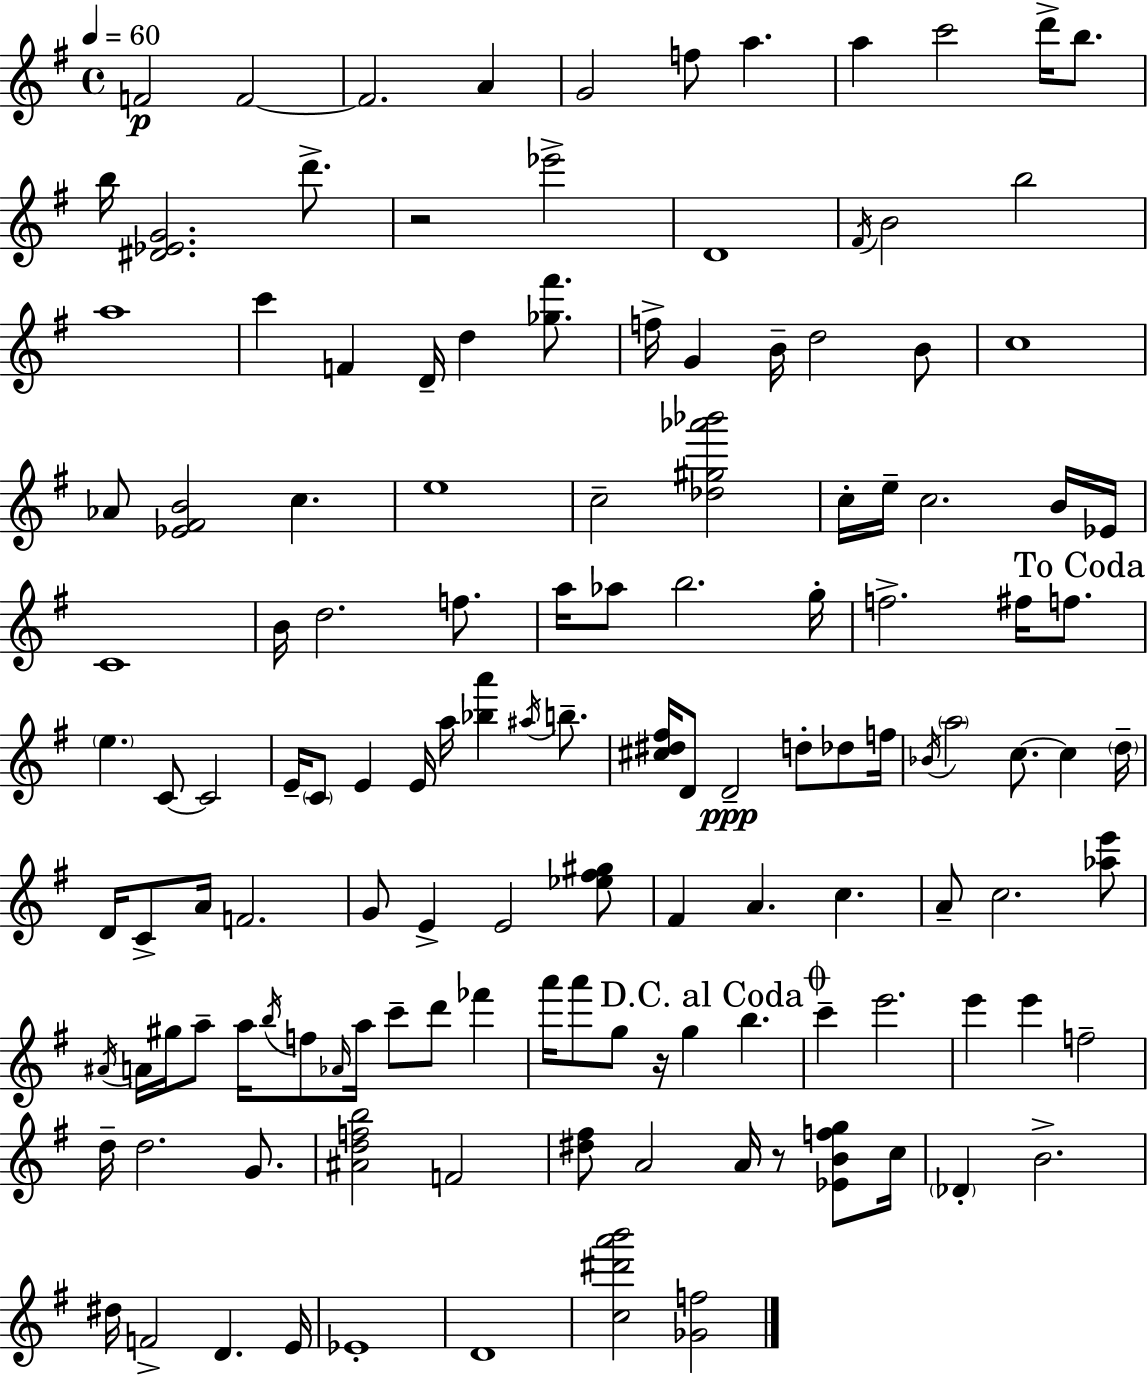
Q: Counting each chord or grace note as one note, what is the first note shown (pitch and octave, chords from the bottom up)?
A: F4